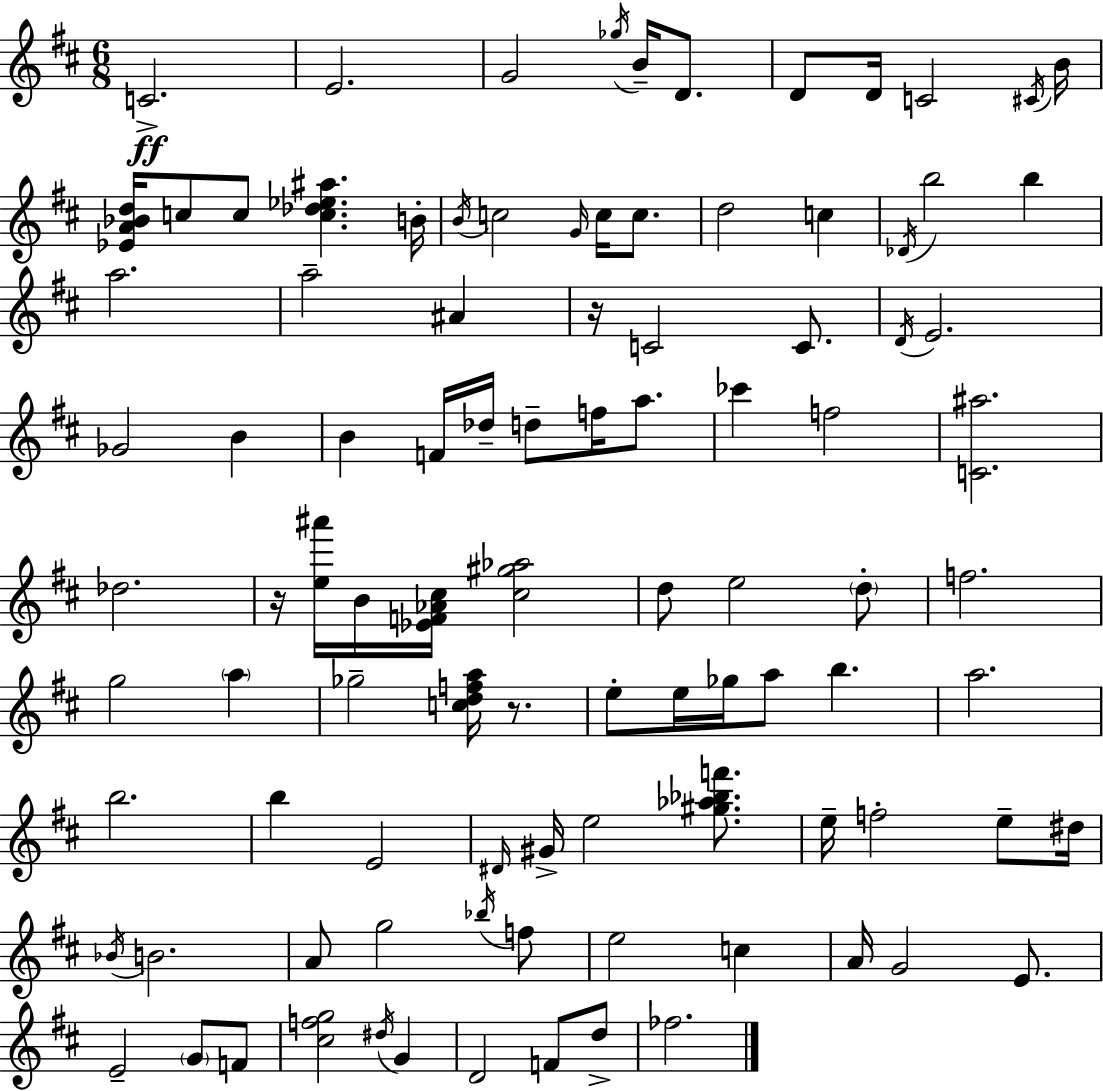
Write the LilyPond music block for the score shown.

{
  \clef treble
  \numericTimeSignature
  \time 6/8
  \key d \major
  c'2.->\ff | e'2. | g'2 \acciaccatura { ges''16 } b'16-- d'8. | d'8 d'16 c'2 \acciaccatura { cis'16 } b'16 | \break <ees' a' bes' d''>16 c''8 c''8 <c'' des'' ees'' ais''>4. b'16-. | \acciaccatura { b'16 } c''2 \grace { g'16 } c''16 c''8. | d''2 c''4 | \acciaccatura { des'16 } b''2 b''4 | \break a''2. | a''2-- ais'4 | r16 c'2 c'8. | \acciaccatura { d'16 } e'2. | \break ges'2 b'4 | b'4 f'16 des''16-- d''8-- f''16 a''8. | ces'''4 f''2 | <c' ais''>2. | \break des''2. | r16 <e'' ais'''>16 b'16 <ees' f' aes' cis''>16 <cis'' gis'' aes''>2 | d''8 e''2 \parenthesize d''8-. | f''2. | \break g''2 \parenthesize a''4 | ges''2-- <c'' d'' f'' a''>16 r8. | e''8-. e''16 ges''16 a''8 b''4. | a''2. | \break b''2. | b''4 e'2 | \grace { dis'16 } gis'16-> e''2 <gis'' aes'' bes'' f'''>8. | e''16-- f''2-. e''8-- dis''16 | \break \acciaccatura { bes'16 } b'2. | a'8 g''2 \acciaccatura { bes''16 } f''8 | e''2 c''4 | a'16 g'2 e'8. | \break e'2-- \parenthesize g'8 f'8 | <cis'' f'' g''>2 \acciaccatura { dis''16 } g'4 | d'2 f'8 d''8-> | fes''2. | \break \bar "|."
}